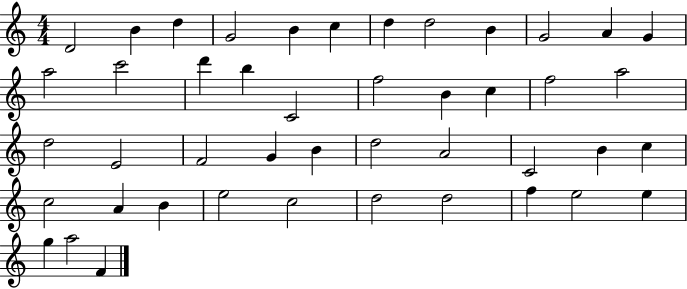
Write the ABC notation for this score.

X:1
T:
M:4/4
L:1/8
K:C
D4 B2 d2 | G4 B2 c2 | d2 d4 B2 | G4 A2 G2 |
a4 c'4 | d'2 b2 C4 | f4 B2 c2 | f4 a4 |
d4 E4 | F4 G2 B2 | d4 A4 | C4 B2 c2 |
c4 A2 B2 | e4 c4 | d4 d4 | f2 e4 e2 |
g2 a4 F2 |]